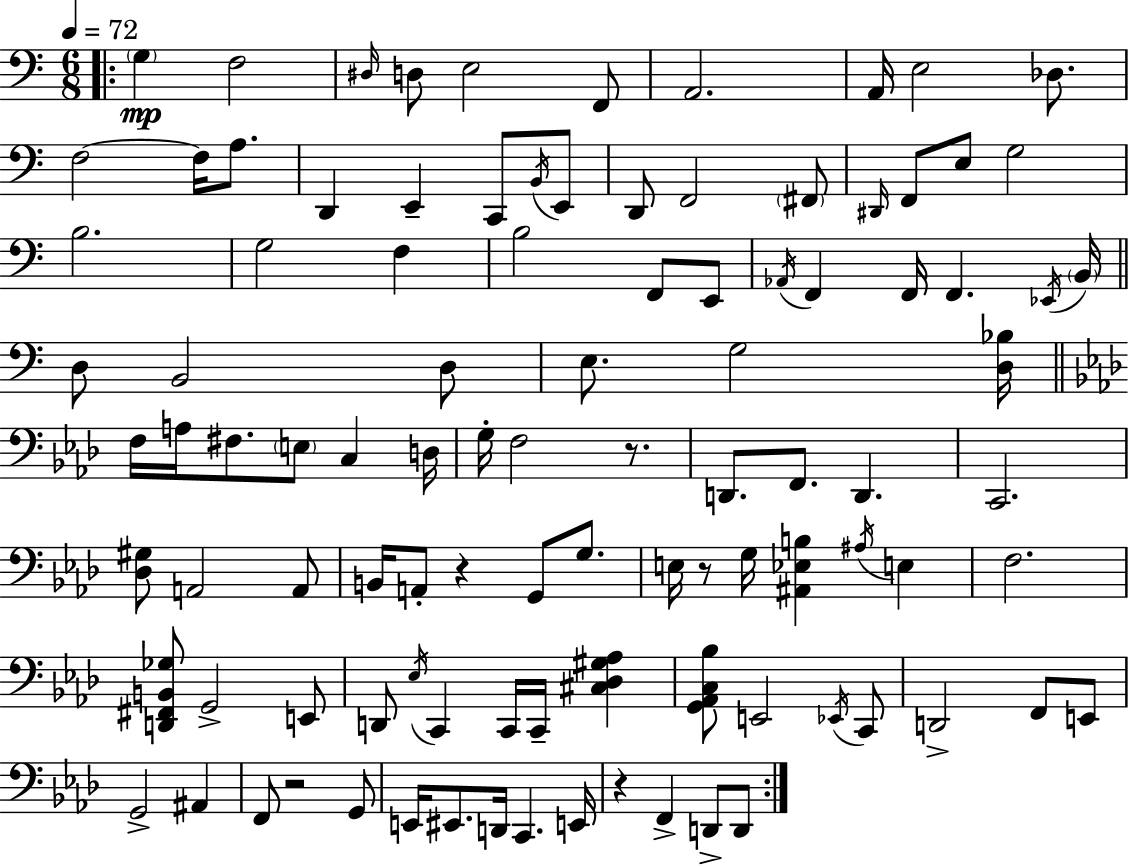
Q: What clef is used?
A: bass